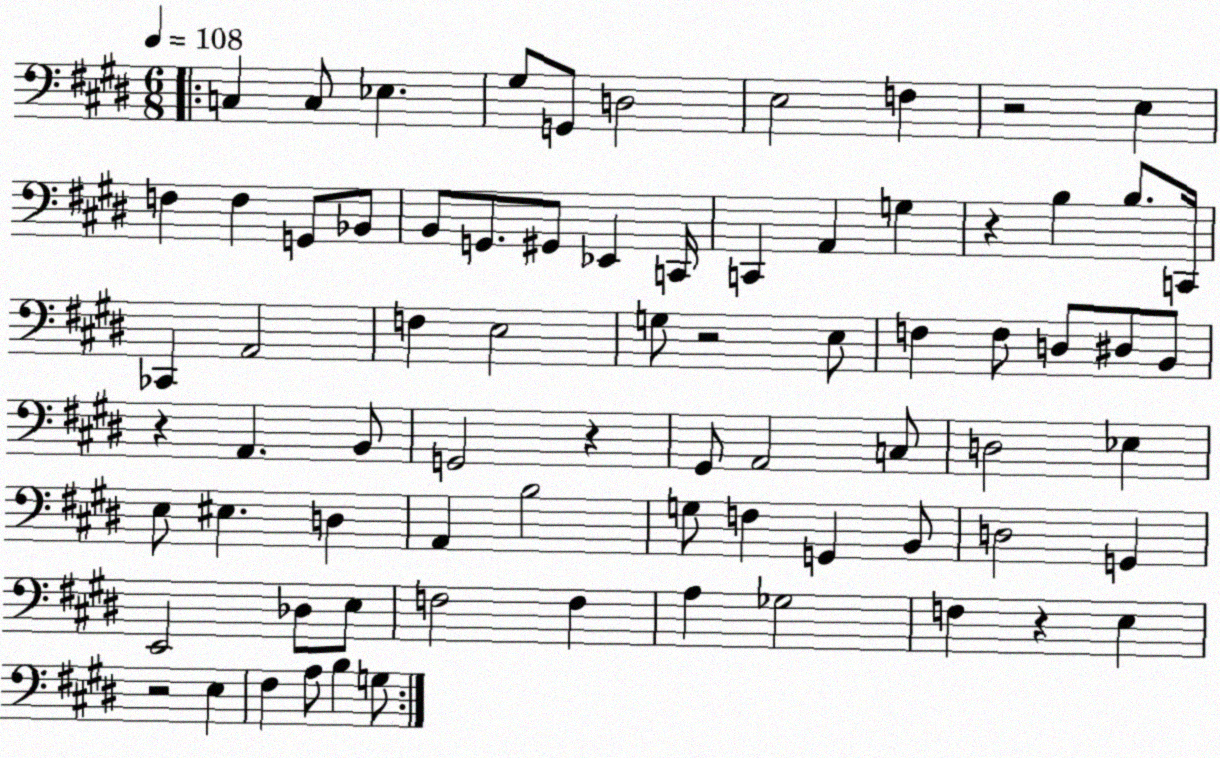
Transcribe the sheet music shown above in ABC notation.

X:1
T:
M:6/8
L:1/8
Q:1/4=108
K:E clef=bass
|: =C,2 =C, _E,3 | G, =G,, =D,4 | E,4 =F,2 | z4 E,2 |
=F,2 =F,2 =G,, _B,, | B,, =G,,3/2 ^G,, _E,,2 =C,,/2 | =C,,2 A,,2 =G,2 | z2 B,2 B,3/2 =C,,/2 |
_C,,2 A,,4 | =F,2 E,4 | =G, z4 E, | =F,2 =F, =D, ^D, B,, |
z2 A,,3 B,, | =G,,4 z2 | G,, A,,4 =C, | =D,4 _E,2 |
E, ^E,3 =D,2 | A,,2 B,4 | =G, =F,2 =G,,2 B,, | =D,4 =G,,2 |
E,,4 _D, E, | =F,4 =F,2 | A,2 _G,4 | =F,2 z2 E,2 |
z4 E,2 | F,2 A, B,2 =G, :|